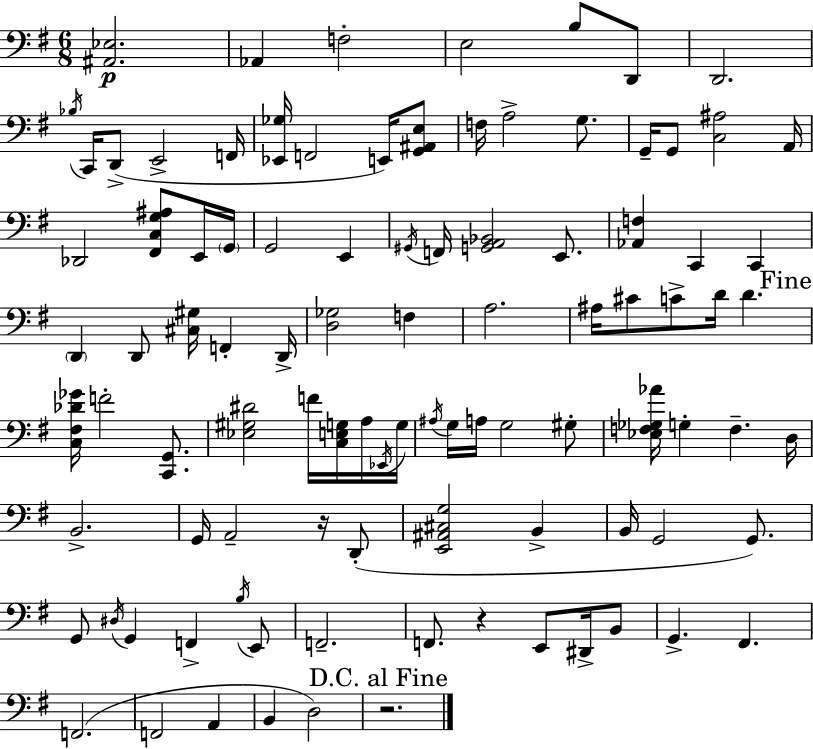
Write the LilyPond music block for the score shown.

{
  \clef bass
  \numericTimeSignature
  \time 6/8
  \key e \minor
  <ais, ees>2.\p | aes,4 f2-. | e2 b8 d,8 | d,2. | \break \acciaccatura { bes16 } c,16 d,8->( e,2-> f,16 | <ees, ges>16 f,2 e,16) <g, ais, e>8 | f16 a2-> g8. | g,16-- g,8 <c ais>2 a,16 | \break des,2 <fis, c g ais>8 e,16 \parenthesize g,16 | g,2 e,4 | \acciaccatura { gis,16 } f,16 <g, a, bes,>2 e,8. | <aes, f>4 c,4 c,4 | \break \parenthesize d,4 d,8 <cis gis>16 f,4-. d,16-> | <d ges>2 f4 | a2. | ais16 cis'8 c'8-> d'16 d'4. | \break \once \override Score.RehearsalMark.break-visibility = #begin-of-line-invisible \once \override Score.RehearsalMark.self-alignment-X = #RIGHT \mark "Fine" <c fis des' ges'>16 f'2-. <c, g,>8. | <ees gis dis'>2 f'16 <c e g>16 a16 \acciaccatura { ees,16 } g16 | \acciaccatura { ais16 } g16 a16 g2 gis8-. | <ees f ges aes'>16 g4-. f4.-- d16 | \break b,2.-> | g,16 a,2-- r16 d,8-.( | <e, ais, cis g>2 b,4-> | b,16 g,2 g,8.) | \break g,8 \acciaccatura { dis16 } g,4 f,4-> \acciaccatura { b16 } e,8 | f,2.-- | f,8. r4 e,8 dis,16-> b,8 | g,4.-> fis,4. | \break f,2.( | f,2 a,4 | b,4 d2) | r2. | \break \once \override Score.RehearsalMark.break-visibility = #begin-of-line-invisible \once \override Score.RehearsalMark.self-alignment-X = #RIGHT \mark "D.C. al Fine" \bar "|."
}